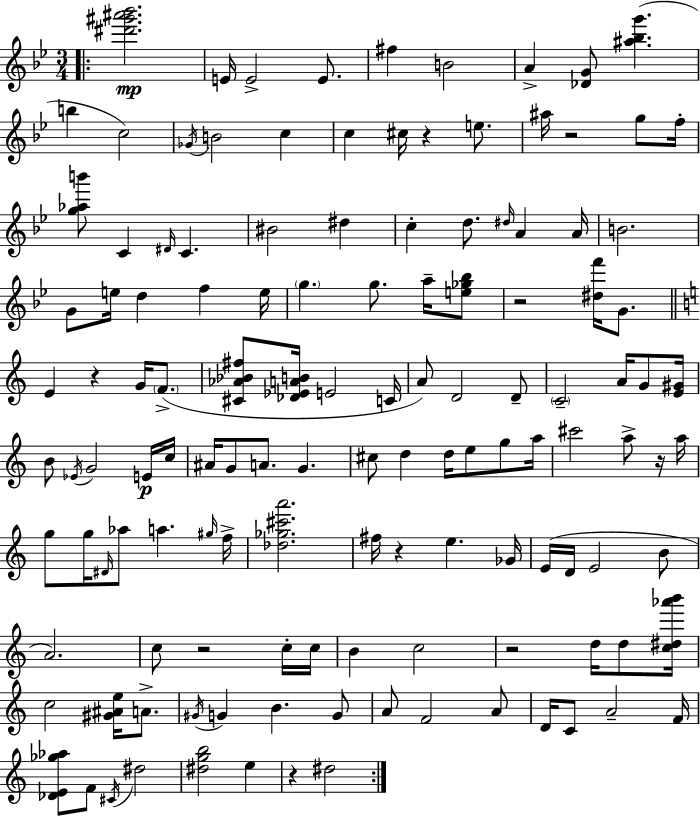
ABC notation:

X:1
T:
M:3/4
L:1/8
K:Bb
|: !mp![^d'^g'^a'b']6 | =E/2 !accent!=E4 =E3/2 | ^f2 =B4 | !accent!A2 [_DG] ([^abg']3 |
=b2 c4) | {/_G/2} =B4 c2 | c2 ^c/2 z2 =e3/2 | ^a/2 z4 g .f/2 |
[g_a=b'] C2 {^D/2} C3 | ^B4 ^d2 | .c2 d3/2 {^d/2} A2 A/2 | =B6 |
G =e/2 d2 f2 =e/2 | g3 g3/2 !tenuto!a/2 [=e_gb] | z4 [^df']/2 G3/2 ||
K:C
E2 z2 G/2 (!accent!F3/2 | [^C_A_B^f] [_D_E=A=B]/2 =E4 =C/2 | A) D4 !tenuto!D | !tenuto!C4 A/2 G [E^G]/2 |
B {/_E/2} G4 !p!=E/2 c/2 | ^A/2 G =A3/2 G3 | ^c d2 d/2 e g a/2 | ^c'4 !accent!a z/2 a/2 |
g g/2 {^D/2} _a =a3 {^g/2} !accent!f/2 | [_d_g^c'a']6 | ^f/2 z2 e3 _G/2 | (E/2 D/2 E4 B |
A6) | c z4 .c/2 c/2 | B2 c4 | z4 d/2 d [c^d_a'b']/2 |
c4 [^G^Ae]/2 !accent!=A3/2 | {/^G/2} =G2 B3 =G | A F4 A | D/2 C !tenuto!A4 F/2 |
[_DE_g_a] F {/^C/2} ^d4 | [^dgb]4 e2 | z2 ^d4 :|